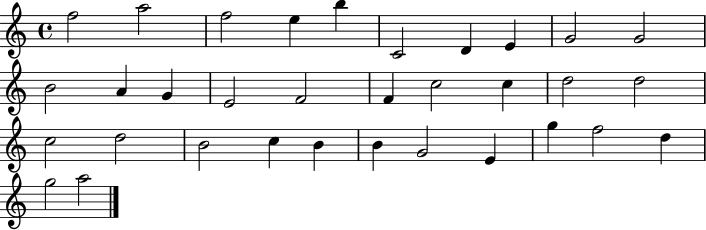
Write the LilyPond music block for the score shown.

{
  \clef treble
  \time 4/4
  \defaultTimeSignature
  \key c \major
  f''2 a''2 | f''2 e''4 b''4 | c'2 d'4 e'4 | g'2 g'2 | \break b'2 a'4 g'4 | e'2 f'2 | f'4 c''2 c''4 | d''2 d''2 | \break c''2 d''2 | b'2 c''4 b'4 | b'4 g'2 e'4 | g''4 f''2 d''4 | \break g''2 a''2 | \bar "|."
}